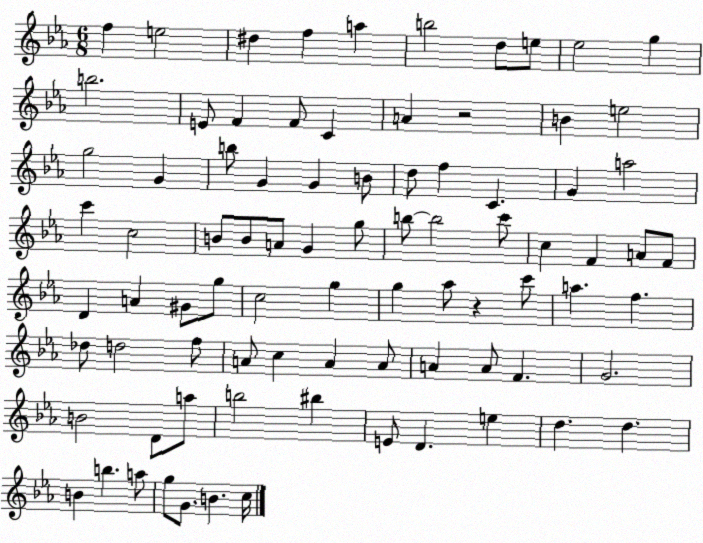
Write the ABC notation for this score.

X:1
T:
M:6/8
L:1/8
K:Eb
f2 =e4 | ^d2 f2 =a2 | =b4 d =e | e4 g2 |
=b6 | =E F2 F C2 | =A2 z4 | =B2 =e4 |
g4 G2 | =b G2 G2 =B | d f2 C3 | G2 =a4 |
c'2 c4 | =B =B =A G2 g | =b- =b4 c' | c2 F2 =A F |
D2 =A2 ^G =g | c4 g2 | g2 a z2 c' | =a3 f3 |
_d =d4 f | =A c2 =A2 =A | =A2 =A F3 | G6 |
=B4 D =a | =b4 ^b2 | =E D3 =e2 | d3 d3 |
=B2 =b3 =a | g G3/2 =B3 c/2 |]